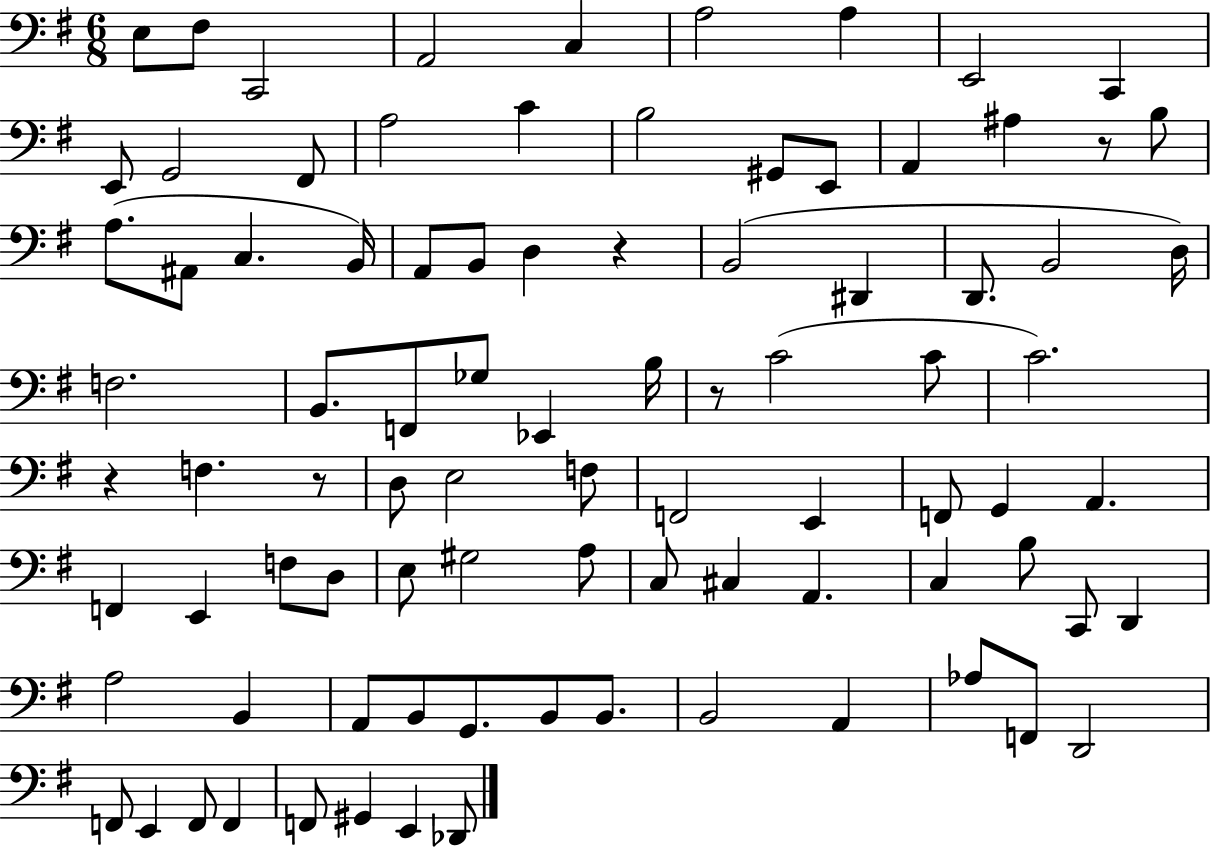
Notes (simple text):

E3/e F#3/e C2/h A2/h C3/q A3/h A3/q E2/h C2/q E2/e G2/h F#2/e A3/h C4/q B3/h G#2/e E2/e A2/q A#3/q R/e B3/e A3/e. A#2/e C3/q. B2/s A2/e B2/e D3/q R/q B2/h D#2/q D2/e. B2/h D3/s F3/h. B2/e. F2/e Gb3/e Eb2/q B3/s R/e C4/h C4/e C4/h. R/q F3/q. R/e D3/e E3/h F3/e F2/h E2/q F2/e G2/q A2/q. F2/q E2/q F3/e D3/e E3/e G#3/h A3/e C3/e C#3/q A2/q. C3/q B3/e C2/e D2/q A3/h B2/q A2/e B2/e G2/e. B2/e B2/e. B2/h A2/q Ab3/e F2/e D2/h F2/e E2/q F2/e F2/q F2/e G#2/q E2/q Db2/e